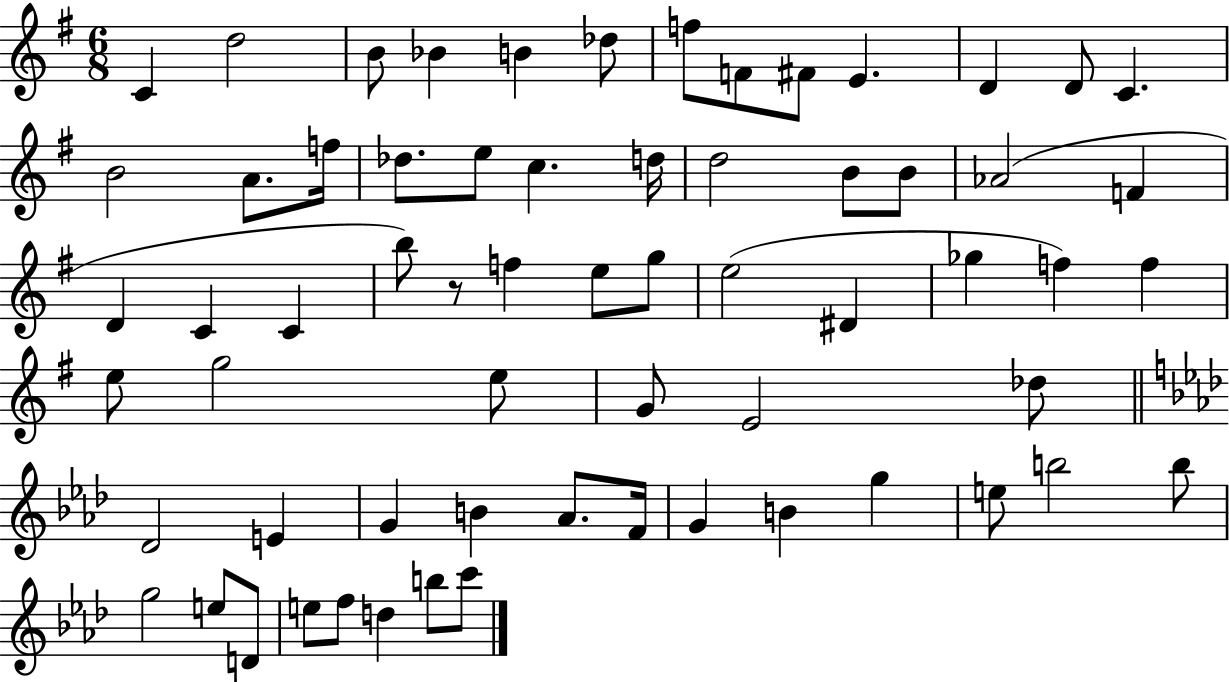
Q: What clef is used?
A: treble